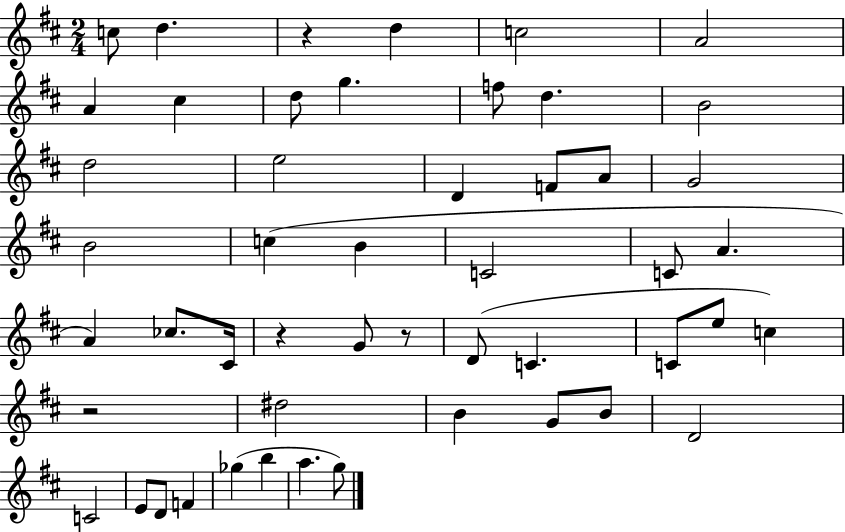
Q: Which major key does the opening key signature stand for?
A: D major